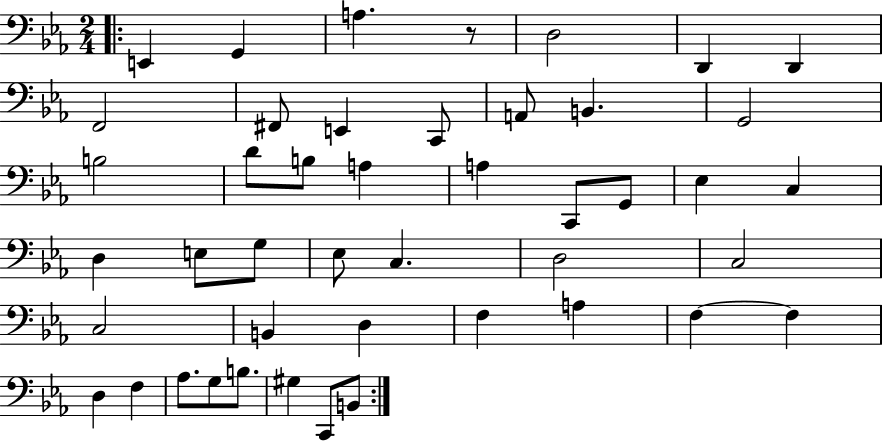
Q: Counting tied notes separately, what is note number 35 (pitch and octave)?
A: F3